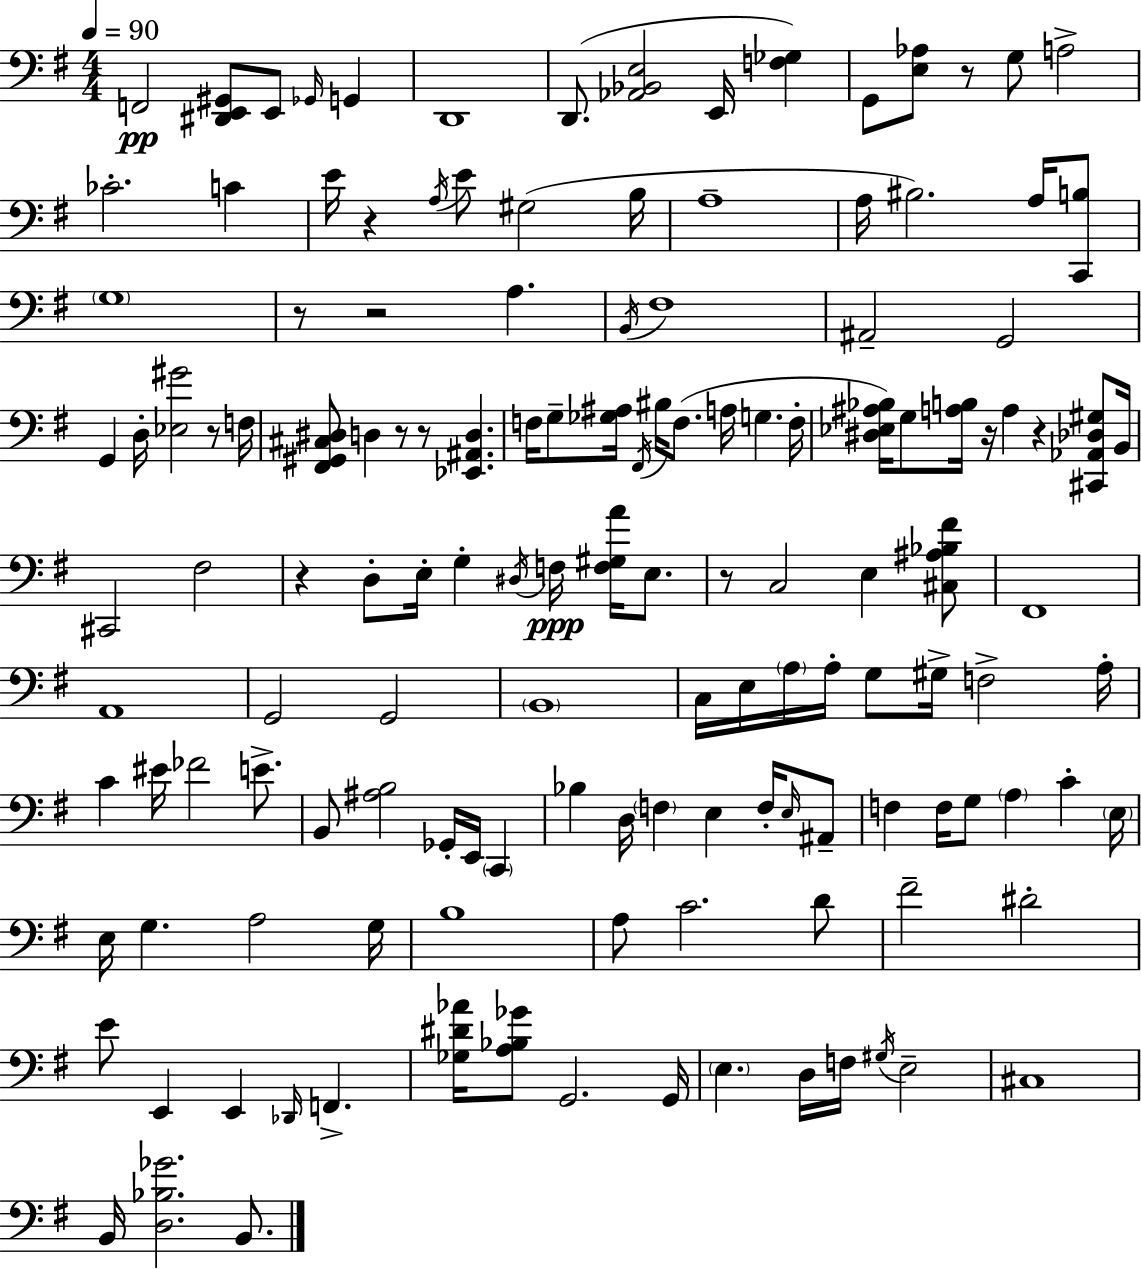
F2/h [D#2,E2,G#2]/e E2/e {Gb2/s} G2/q D2/w D2/e. [Ab2,Bb2,E3]/h E2/s [F3,Gb3]/q G2/e [E3,Ab3]/e R/e G3/e A3/h Cb4/h. C4/q E4/s R/q {A3/s} E4/e G#3/h B3/s A3/w A3/s B#3/h. A3/s [C2,B3]/e G3/w R/e R/h A3/q. {B2/s} F#3/w A#2/h G2/h G2/q D3/s [Eb3,G#4]/h R/e F3/s [F#2,G#2,C#3,D#3]/e D3/q R/e R/e [Eb2,A#2,D3]/q. F3/s G3/e [Gb3,A#3]/s {F#2/s} B#3/s F3/e. A3/s G3/q. F3/s [D#3,Eb3,A#3,Bb3]/s G3/e [A3,B3]/s R/s A3/q R/q [C#2,Ab2,Db3,G#3]/e B2/s C#2/h F#3/h R/q D3/e E3/s G3/q {D#3/s} F3/s [F3,G#3,A4]/s E3/e. R/e C3/h E3/q [C#3,A#3,Bb3,F#4]/e F#2/w A2/w G2/h G2/h B2/w C3/s E3/s A3/s A3/s G3/e G#3/s F3/h A3/s C4/q E#4/s Fb4/h E4/e. B2/e [A#3,B3]/h Gb2/s E2/s C2/q Bb3/q D3/s F3/q E3/q F3/s {E3/s} A#2/e F3/q F3/s G3/e A3/q C4/q E3/s E3/s G3/q. A3/h G3/s B3/w A3/e C4/h. D4/e F#4/h D#4/h E4/e E2/q E2/q {Db2/s} F2/q. [Gb3,D#4,Ab4]/s [A3,Bb3,Gb4]/e G2/h. G2/s E3/q. D3/s F3/s {G#3/s} E3/h C#3/w B2/s [D3,Bb3,Gb4]/h. B2/e.